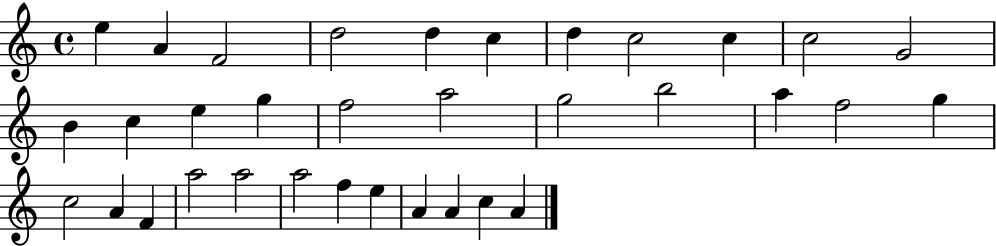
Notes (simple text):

E5/q A4/q F4/h D5/h D5/q C5/q D5/q C5/h C5/q C5/h G4/h B4/q C5/q E5/q G5/q F5/h A5/h G5/h B5/h A5/q F5/h G5/q C5/h A4/q F4/q A5/h A5/h A5/h F5/q E5/q A4/q A4/q C5/q A4/q